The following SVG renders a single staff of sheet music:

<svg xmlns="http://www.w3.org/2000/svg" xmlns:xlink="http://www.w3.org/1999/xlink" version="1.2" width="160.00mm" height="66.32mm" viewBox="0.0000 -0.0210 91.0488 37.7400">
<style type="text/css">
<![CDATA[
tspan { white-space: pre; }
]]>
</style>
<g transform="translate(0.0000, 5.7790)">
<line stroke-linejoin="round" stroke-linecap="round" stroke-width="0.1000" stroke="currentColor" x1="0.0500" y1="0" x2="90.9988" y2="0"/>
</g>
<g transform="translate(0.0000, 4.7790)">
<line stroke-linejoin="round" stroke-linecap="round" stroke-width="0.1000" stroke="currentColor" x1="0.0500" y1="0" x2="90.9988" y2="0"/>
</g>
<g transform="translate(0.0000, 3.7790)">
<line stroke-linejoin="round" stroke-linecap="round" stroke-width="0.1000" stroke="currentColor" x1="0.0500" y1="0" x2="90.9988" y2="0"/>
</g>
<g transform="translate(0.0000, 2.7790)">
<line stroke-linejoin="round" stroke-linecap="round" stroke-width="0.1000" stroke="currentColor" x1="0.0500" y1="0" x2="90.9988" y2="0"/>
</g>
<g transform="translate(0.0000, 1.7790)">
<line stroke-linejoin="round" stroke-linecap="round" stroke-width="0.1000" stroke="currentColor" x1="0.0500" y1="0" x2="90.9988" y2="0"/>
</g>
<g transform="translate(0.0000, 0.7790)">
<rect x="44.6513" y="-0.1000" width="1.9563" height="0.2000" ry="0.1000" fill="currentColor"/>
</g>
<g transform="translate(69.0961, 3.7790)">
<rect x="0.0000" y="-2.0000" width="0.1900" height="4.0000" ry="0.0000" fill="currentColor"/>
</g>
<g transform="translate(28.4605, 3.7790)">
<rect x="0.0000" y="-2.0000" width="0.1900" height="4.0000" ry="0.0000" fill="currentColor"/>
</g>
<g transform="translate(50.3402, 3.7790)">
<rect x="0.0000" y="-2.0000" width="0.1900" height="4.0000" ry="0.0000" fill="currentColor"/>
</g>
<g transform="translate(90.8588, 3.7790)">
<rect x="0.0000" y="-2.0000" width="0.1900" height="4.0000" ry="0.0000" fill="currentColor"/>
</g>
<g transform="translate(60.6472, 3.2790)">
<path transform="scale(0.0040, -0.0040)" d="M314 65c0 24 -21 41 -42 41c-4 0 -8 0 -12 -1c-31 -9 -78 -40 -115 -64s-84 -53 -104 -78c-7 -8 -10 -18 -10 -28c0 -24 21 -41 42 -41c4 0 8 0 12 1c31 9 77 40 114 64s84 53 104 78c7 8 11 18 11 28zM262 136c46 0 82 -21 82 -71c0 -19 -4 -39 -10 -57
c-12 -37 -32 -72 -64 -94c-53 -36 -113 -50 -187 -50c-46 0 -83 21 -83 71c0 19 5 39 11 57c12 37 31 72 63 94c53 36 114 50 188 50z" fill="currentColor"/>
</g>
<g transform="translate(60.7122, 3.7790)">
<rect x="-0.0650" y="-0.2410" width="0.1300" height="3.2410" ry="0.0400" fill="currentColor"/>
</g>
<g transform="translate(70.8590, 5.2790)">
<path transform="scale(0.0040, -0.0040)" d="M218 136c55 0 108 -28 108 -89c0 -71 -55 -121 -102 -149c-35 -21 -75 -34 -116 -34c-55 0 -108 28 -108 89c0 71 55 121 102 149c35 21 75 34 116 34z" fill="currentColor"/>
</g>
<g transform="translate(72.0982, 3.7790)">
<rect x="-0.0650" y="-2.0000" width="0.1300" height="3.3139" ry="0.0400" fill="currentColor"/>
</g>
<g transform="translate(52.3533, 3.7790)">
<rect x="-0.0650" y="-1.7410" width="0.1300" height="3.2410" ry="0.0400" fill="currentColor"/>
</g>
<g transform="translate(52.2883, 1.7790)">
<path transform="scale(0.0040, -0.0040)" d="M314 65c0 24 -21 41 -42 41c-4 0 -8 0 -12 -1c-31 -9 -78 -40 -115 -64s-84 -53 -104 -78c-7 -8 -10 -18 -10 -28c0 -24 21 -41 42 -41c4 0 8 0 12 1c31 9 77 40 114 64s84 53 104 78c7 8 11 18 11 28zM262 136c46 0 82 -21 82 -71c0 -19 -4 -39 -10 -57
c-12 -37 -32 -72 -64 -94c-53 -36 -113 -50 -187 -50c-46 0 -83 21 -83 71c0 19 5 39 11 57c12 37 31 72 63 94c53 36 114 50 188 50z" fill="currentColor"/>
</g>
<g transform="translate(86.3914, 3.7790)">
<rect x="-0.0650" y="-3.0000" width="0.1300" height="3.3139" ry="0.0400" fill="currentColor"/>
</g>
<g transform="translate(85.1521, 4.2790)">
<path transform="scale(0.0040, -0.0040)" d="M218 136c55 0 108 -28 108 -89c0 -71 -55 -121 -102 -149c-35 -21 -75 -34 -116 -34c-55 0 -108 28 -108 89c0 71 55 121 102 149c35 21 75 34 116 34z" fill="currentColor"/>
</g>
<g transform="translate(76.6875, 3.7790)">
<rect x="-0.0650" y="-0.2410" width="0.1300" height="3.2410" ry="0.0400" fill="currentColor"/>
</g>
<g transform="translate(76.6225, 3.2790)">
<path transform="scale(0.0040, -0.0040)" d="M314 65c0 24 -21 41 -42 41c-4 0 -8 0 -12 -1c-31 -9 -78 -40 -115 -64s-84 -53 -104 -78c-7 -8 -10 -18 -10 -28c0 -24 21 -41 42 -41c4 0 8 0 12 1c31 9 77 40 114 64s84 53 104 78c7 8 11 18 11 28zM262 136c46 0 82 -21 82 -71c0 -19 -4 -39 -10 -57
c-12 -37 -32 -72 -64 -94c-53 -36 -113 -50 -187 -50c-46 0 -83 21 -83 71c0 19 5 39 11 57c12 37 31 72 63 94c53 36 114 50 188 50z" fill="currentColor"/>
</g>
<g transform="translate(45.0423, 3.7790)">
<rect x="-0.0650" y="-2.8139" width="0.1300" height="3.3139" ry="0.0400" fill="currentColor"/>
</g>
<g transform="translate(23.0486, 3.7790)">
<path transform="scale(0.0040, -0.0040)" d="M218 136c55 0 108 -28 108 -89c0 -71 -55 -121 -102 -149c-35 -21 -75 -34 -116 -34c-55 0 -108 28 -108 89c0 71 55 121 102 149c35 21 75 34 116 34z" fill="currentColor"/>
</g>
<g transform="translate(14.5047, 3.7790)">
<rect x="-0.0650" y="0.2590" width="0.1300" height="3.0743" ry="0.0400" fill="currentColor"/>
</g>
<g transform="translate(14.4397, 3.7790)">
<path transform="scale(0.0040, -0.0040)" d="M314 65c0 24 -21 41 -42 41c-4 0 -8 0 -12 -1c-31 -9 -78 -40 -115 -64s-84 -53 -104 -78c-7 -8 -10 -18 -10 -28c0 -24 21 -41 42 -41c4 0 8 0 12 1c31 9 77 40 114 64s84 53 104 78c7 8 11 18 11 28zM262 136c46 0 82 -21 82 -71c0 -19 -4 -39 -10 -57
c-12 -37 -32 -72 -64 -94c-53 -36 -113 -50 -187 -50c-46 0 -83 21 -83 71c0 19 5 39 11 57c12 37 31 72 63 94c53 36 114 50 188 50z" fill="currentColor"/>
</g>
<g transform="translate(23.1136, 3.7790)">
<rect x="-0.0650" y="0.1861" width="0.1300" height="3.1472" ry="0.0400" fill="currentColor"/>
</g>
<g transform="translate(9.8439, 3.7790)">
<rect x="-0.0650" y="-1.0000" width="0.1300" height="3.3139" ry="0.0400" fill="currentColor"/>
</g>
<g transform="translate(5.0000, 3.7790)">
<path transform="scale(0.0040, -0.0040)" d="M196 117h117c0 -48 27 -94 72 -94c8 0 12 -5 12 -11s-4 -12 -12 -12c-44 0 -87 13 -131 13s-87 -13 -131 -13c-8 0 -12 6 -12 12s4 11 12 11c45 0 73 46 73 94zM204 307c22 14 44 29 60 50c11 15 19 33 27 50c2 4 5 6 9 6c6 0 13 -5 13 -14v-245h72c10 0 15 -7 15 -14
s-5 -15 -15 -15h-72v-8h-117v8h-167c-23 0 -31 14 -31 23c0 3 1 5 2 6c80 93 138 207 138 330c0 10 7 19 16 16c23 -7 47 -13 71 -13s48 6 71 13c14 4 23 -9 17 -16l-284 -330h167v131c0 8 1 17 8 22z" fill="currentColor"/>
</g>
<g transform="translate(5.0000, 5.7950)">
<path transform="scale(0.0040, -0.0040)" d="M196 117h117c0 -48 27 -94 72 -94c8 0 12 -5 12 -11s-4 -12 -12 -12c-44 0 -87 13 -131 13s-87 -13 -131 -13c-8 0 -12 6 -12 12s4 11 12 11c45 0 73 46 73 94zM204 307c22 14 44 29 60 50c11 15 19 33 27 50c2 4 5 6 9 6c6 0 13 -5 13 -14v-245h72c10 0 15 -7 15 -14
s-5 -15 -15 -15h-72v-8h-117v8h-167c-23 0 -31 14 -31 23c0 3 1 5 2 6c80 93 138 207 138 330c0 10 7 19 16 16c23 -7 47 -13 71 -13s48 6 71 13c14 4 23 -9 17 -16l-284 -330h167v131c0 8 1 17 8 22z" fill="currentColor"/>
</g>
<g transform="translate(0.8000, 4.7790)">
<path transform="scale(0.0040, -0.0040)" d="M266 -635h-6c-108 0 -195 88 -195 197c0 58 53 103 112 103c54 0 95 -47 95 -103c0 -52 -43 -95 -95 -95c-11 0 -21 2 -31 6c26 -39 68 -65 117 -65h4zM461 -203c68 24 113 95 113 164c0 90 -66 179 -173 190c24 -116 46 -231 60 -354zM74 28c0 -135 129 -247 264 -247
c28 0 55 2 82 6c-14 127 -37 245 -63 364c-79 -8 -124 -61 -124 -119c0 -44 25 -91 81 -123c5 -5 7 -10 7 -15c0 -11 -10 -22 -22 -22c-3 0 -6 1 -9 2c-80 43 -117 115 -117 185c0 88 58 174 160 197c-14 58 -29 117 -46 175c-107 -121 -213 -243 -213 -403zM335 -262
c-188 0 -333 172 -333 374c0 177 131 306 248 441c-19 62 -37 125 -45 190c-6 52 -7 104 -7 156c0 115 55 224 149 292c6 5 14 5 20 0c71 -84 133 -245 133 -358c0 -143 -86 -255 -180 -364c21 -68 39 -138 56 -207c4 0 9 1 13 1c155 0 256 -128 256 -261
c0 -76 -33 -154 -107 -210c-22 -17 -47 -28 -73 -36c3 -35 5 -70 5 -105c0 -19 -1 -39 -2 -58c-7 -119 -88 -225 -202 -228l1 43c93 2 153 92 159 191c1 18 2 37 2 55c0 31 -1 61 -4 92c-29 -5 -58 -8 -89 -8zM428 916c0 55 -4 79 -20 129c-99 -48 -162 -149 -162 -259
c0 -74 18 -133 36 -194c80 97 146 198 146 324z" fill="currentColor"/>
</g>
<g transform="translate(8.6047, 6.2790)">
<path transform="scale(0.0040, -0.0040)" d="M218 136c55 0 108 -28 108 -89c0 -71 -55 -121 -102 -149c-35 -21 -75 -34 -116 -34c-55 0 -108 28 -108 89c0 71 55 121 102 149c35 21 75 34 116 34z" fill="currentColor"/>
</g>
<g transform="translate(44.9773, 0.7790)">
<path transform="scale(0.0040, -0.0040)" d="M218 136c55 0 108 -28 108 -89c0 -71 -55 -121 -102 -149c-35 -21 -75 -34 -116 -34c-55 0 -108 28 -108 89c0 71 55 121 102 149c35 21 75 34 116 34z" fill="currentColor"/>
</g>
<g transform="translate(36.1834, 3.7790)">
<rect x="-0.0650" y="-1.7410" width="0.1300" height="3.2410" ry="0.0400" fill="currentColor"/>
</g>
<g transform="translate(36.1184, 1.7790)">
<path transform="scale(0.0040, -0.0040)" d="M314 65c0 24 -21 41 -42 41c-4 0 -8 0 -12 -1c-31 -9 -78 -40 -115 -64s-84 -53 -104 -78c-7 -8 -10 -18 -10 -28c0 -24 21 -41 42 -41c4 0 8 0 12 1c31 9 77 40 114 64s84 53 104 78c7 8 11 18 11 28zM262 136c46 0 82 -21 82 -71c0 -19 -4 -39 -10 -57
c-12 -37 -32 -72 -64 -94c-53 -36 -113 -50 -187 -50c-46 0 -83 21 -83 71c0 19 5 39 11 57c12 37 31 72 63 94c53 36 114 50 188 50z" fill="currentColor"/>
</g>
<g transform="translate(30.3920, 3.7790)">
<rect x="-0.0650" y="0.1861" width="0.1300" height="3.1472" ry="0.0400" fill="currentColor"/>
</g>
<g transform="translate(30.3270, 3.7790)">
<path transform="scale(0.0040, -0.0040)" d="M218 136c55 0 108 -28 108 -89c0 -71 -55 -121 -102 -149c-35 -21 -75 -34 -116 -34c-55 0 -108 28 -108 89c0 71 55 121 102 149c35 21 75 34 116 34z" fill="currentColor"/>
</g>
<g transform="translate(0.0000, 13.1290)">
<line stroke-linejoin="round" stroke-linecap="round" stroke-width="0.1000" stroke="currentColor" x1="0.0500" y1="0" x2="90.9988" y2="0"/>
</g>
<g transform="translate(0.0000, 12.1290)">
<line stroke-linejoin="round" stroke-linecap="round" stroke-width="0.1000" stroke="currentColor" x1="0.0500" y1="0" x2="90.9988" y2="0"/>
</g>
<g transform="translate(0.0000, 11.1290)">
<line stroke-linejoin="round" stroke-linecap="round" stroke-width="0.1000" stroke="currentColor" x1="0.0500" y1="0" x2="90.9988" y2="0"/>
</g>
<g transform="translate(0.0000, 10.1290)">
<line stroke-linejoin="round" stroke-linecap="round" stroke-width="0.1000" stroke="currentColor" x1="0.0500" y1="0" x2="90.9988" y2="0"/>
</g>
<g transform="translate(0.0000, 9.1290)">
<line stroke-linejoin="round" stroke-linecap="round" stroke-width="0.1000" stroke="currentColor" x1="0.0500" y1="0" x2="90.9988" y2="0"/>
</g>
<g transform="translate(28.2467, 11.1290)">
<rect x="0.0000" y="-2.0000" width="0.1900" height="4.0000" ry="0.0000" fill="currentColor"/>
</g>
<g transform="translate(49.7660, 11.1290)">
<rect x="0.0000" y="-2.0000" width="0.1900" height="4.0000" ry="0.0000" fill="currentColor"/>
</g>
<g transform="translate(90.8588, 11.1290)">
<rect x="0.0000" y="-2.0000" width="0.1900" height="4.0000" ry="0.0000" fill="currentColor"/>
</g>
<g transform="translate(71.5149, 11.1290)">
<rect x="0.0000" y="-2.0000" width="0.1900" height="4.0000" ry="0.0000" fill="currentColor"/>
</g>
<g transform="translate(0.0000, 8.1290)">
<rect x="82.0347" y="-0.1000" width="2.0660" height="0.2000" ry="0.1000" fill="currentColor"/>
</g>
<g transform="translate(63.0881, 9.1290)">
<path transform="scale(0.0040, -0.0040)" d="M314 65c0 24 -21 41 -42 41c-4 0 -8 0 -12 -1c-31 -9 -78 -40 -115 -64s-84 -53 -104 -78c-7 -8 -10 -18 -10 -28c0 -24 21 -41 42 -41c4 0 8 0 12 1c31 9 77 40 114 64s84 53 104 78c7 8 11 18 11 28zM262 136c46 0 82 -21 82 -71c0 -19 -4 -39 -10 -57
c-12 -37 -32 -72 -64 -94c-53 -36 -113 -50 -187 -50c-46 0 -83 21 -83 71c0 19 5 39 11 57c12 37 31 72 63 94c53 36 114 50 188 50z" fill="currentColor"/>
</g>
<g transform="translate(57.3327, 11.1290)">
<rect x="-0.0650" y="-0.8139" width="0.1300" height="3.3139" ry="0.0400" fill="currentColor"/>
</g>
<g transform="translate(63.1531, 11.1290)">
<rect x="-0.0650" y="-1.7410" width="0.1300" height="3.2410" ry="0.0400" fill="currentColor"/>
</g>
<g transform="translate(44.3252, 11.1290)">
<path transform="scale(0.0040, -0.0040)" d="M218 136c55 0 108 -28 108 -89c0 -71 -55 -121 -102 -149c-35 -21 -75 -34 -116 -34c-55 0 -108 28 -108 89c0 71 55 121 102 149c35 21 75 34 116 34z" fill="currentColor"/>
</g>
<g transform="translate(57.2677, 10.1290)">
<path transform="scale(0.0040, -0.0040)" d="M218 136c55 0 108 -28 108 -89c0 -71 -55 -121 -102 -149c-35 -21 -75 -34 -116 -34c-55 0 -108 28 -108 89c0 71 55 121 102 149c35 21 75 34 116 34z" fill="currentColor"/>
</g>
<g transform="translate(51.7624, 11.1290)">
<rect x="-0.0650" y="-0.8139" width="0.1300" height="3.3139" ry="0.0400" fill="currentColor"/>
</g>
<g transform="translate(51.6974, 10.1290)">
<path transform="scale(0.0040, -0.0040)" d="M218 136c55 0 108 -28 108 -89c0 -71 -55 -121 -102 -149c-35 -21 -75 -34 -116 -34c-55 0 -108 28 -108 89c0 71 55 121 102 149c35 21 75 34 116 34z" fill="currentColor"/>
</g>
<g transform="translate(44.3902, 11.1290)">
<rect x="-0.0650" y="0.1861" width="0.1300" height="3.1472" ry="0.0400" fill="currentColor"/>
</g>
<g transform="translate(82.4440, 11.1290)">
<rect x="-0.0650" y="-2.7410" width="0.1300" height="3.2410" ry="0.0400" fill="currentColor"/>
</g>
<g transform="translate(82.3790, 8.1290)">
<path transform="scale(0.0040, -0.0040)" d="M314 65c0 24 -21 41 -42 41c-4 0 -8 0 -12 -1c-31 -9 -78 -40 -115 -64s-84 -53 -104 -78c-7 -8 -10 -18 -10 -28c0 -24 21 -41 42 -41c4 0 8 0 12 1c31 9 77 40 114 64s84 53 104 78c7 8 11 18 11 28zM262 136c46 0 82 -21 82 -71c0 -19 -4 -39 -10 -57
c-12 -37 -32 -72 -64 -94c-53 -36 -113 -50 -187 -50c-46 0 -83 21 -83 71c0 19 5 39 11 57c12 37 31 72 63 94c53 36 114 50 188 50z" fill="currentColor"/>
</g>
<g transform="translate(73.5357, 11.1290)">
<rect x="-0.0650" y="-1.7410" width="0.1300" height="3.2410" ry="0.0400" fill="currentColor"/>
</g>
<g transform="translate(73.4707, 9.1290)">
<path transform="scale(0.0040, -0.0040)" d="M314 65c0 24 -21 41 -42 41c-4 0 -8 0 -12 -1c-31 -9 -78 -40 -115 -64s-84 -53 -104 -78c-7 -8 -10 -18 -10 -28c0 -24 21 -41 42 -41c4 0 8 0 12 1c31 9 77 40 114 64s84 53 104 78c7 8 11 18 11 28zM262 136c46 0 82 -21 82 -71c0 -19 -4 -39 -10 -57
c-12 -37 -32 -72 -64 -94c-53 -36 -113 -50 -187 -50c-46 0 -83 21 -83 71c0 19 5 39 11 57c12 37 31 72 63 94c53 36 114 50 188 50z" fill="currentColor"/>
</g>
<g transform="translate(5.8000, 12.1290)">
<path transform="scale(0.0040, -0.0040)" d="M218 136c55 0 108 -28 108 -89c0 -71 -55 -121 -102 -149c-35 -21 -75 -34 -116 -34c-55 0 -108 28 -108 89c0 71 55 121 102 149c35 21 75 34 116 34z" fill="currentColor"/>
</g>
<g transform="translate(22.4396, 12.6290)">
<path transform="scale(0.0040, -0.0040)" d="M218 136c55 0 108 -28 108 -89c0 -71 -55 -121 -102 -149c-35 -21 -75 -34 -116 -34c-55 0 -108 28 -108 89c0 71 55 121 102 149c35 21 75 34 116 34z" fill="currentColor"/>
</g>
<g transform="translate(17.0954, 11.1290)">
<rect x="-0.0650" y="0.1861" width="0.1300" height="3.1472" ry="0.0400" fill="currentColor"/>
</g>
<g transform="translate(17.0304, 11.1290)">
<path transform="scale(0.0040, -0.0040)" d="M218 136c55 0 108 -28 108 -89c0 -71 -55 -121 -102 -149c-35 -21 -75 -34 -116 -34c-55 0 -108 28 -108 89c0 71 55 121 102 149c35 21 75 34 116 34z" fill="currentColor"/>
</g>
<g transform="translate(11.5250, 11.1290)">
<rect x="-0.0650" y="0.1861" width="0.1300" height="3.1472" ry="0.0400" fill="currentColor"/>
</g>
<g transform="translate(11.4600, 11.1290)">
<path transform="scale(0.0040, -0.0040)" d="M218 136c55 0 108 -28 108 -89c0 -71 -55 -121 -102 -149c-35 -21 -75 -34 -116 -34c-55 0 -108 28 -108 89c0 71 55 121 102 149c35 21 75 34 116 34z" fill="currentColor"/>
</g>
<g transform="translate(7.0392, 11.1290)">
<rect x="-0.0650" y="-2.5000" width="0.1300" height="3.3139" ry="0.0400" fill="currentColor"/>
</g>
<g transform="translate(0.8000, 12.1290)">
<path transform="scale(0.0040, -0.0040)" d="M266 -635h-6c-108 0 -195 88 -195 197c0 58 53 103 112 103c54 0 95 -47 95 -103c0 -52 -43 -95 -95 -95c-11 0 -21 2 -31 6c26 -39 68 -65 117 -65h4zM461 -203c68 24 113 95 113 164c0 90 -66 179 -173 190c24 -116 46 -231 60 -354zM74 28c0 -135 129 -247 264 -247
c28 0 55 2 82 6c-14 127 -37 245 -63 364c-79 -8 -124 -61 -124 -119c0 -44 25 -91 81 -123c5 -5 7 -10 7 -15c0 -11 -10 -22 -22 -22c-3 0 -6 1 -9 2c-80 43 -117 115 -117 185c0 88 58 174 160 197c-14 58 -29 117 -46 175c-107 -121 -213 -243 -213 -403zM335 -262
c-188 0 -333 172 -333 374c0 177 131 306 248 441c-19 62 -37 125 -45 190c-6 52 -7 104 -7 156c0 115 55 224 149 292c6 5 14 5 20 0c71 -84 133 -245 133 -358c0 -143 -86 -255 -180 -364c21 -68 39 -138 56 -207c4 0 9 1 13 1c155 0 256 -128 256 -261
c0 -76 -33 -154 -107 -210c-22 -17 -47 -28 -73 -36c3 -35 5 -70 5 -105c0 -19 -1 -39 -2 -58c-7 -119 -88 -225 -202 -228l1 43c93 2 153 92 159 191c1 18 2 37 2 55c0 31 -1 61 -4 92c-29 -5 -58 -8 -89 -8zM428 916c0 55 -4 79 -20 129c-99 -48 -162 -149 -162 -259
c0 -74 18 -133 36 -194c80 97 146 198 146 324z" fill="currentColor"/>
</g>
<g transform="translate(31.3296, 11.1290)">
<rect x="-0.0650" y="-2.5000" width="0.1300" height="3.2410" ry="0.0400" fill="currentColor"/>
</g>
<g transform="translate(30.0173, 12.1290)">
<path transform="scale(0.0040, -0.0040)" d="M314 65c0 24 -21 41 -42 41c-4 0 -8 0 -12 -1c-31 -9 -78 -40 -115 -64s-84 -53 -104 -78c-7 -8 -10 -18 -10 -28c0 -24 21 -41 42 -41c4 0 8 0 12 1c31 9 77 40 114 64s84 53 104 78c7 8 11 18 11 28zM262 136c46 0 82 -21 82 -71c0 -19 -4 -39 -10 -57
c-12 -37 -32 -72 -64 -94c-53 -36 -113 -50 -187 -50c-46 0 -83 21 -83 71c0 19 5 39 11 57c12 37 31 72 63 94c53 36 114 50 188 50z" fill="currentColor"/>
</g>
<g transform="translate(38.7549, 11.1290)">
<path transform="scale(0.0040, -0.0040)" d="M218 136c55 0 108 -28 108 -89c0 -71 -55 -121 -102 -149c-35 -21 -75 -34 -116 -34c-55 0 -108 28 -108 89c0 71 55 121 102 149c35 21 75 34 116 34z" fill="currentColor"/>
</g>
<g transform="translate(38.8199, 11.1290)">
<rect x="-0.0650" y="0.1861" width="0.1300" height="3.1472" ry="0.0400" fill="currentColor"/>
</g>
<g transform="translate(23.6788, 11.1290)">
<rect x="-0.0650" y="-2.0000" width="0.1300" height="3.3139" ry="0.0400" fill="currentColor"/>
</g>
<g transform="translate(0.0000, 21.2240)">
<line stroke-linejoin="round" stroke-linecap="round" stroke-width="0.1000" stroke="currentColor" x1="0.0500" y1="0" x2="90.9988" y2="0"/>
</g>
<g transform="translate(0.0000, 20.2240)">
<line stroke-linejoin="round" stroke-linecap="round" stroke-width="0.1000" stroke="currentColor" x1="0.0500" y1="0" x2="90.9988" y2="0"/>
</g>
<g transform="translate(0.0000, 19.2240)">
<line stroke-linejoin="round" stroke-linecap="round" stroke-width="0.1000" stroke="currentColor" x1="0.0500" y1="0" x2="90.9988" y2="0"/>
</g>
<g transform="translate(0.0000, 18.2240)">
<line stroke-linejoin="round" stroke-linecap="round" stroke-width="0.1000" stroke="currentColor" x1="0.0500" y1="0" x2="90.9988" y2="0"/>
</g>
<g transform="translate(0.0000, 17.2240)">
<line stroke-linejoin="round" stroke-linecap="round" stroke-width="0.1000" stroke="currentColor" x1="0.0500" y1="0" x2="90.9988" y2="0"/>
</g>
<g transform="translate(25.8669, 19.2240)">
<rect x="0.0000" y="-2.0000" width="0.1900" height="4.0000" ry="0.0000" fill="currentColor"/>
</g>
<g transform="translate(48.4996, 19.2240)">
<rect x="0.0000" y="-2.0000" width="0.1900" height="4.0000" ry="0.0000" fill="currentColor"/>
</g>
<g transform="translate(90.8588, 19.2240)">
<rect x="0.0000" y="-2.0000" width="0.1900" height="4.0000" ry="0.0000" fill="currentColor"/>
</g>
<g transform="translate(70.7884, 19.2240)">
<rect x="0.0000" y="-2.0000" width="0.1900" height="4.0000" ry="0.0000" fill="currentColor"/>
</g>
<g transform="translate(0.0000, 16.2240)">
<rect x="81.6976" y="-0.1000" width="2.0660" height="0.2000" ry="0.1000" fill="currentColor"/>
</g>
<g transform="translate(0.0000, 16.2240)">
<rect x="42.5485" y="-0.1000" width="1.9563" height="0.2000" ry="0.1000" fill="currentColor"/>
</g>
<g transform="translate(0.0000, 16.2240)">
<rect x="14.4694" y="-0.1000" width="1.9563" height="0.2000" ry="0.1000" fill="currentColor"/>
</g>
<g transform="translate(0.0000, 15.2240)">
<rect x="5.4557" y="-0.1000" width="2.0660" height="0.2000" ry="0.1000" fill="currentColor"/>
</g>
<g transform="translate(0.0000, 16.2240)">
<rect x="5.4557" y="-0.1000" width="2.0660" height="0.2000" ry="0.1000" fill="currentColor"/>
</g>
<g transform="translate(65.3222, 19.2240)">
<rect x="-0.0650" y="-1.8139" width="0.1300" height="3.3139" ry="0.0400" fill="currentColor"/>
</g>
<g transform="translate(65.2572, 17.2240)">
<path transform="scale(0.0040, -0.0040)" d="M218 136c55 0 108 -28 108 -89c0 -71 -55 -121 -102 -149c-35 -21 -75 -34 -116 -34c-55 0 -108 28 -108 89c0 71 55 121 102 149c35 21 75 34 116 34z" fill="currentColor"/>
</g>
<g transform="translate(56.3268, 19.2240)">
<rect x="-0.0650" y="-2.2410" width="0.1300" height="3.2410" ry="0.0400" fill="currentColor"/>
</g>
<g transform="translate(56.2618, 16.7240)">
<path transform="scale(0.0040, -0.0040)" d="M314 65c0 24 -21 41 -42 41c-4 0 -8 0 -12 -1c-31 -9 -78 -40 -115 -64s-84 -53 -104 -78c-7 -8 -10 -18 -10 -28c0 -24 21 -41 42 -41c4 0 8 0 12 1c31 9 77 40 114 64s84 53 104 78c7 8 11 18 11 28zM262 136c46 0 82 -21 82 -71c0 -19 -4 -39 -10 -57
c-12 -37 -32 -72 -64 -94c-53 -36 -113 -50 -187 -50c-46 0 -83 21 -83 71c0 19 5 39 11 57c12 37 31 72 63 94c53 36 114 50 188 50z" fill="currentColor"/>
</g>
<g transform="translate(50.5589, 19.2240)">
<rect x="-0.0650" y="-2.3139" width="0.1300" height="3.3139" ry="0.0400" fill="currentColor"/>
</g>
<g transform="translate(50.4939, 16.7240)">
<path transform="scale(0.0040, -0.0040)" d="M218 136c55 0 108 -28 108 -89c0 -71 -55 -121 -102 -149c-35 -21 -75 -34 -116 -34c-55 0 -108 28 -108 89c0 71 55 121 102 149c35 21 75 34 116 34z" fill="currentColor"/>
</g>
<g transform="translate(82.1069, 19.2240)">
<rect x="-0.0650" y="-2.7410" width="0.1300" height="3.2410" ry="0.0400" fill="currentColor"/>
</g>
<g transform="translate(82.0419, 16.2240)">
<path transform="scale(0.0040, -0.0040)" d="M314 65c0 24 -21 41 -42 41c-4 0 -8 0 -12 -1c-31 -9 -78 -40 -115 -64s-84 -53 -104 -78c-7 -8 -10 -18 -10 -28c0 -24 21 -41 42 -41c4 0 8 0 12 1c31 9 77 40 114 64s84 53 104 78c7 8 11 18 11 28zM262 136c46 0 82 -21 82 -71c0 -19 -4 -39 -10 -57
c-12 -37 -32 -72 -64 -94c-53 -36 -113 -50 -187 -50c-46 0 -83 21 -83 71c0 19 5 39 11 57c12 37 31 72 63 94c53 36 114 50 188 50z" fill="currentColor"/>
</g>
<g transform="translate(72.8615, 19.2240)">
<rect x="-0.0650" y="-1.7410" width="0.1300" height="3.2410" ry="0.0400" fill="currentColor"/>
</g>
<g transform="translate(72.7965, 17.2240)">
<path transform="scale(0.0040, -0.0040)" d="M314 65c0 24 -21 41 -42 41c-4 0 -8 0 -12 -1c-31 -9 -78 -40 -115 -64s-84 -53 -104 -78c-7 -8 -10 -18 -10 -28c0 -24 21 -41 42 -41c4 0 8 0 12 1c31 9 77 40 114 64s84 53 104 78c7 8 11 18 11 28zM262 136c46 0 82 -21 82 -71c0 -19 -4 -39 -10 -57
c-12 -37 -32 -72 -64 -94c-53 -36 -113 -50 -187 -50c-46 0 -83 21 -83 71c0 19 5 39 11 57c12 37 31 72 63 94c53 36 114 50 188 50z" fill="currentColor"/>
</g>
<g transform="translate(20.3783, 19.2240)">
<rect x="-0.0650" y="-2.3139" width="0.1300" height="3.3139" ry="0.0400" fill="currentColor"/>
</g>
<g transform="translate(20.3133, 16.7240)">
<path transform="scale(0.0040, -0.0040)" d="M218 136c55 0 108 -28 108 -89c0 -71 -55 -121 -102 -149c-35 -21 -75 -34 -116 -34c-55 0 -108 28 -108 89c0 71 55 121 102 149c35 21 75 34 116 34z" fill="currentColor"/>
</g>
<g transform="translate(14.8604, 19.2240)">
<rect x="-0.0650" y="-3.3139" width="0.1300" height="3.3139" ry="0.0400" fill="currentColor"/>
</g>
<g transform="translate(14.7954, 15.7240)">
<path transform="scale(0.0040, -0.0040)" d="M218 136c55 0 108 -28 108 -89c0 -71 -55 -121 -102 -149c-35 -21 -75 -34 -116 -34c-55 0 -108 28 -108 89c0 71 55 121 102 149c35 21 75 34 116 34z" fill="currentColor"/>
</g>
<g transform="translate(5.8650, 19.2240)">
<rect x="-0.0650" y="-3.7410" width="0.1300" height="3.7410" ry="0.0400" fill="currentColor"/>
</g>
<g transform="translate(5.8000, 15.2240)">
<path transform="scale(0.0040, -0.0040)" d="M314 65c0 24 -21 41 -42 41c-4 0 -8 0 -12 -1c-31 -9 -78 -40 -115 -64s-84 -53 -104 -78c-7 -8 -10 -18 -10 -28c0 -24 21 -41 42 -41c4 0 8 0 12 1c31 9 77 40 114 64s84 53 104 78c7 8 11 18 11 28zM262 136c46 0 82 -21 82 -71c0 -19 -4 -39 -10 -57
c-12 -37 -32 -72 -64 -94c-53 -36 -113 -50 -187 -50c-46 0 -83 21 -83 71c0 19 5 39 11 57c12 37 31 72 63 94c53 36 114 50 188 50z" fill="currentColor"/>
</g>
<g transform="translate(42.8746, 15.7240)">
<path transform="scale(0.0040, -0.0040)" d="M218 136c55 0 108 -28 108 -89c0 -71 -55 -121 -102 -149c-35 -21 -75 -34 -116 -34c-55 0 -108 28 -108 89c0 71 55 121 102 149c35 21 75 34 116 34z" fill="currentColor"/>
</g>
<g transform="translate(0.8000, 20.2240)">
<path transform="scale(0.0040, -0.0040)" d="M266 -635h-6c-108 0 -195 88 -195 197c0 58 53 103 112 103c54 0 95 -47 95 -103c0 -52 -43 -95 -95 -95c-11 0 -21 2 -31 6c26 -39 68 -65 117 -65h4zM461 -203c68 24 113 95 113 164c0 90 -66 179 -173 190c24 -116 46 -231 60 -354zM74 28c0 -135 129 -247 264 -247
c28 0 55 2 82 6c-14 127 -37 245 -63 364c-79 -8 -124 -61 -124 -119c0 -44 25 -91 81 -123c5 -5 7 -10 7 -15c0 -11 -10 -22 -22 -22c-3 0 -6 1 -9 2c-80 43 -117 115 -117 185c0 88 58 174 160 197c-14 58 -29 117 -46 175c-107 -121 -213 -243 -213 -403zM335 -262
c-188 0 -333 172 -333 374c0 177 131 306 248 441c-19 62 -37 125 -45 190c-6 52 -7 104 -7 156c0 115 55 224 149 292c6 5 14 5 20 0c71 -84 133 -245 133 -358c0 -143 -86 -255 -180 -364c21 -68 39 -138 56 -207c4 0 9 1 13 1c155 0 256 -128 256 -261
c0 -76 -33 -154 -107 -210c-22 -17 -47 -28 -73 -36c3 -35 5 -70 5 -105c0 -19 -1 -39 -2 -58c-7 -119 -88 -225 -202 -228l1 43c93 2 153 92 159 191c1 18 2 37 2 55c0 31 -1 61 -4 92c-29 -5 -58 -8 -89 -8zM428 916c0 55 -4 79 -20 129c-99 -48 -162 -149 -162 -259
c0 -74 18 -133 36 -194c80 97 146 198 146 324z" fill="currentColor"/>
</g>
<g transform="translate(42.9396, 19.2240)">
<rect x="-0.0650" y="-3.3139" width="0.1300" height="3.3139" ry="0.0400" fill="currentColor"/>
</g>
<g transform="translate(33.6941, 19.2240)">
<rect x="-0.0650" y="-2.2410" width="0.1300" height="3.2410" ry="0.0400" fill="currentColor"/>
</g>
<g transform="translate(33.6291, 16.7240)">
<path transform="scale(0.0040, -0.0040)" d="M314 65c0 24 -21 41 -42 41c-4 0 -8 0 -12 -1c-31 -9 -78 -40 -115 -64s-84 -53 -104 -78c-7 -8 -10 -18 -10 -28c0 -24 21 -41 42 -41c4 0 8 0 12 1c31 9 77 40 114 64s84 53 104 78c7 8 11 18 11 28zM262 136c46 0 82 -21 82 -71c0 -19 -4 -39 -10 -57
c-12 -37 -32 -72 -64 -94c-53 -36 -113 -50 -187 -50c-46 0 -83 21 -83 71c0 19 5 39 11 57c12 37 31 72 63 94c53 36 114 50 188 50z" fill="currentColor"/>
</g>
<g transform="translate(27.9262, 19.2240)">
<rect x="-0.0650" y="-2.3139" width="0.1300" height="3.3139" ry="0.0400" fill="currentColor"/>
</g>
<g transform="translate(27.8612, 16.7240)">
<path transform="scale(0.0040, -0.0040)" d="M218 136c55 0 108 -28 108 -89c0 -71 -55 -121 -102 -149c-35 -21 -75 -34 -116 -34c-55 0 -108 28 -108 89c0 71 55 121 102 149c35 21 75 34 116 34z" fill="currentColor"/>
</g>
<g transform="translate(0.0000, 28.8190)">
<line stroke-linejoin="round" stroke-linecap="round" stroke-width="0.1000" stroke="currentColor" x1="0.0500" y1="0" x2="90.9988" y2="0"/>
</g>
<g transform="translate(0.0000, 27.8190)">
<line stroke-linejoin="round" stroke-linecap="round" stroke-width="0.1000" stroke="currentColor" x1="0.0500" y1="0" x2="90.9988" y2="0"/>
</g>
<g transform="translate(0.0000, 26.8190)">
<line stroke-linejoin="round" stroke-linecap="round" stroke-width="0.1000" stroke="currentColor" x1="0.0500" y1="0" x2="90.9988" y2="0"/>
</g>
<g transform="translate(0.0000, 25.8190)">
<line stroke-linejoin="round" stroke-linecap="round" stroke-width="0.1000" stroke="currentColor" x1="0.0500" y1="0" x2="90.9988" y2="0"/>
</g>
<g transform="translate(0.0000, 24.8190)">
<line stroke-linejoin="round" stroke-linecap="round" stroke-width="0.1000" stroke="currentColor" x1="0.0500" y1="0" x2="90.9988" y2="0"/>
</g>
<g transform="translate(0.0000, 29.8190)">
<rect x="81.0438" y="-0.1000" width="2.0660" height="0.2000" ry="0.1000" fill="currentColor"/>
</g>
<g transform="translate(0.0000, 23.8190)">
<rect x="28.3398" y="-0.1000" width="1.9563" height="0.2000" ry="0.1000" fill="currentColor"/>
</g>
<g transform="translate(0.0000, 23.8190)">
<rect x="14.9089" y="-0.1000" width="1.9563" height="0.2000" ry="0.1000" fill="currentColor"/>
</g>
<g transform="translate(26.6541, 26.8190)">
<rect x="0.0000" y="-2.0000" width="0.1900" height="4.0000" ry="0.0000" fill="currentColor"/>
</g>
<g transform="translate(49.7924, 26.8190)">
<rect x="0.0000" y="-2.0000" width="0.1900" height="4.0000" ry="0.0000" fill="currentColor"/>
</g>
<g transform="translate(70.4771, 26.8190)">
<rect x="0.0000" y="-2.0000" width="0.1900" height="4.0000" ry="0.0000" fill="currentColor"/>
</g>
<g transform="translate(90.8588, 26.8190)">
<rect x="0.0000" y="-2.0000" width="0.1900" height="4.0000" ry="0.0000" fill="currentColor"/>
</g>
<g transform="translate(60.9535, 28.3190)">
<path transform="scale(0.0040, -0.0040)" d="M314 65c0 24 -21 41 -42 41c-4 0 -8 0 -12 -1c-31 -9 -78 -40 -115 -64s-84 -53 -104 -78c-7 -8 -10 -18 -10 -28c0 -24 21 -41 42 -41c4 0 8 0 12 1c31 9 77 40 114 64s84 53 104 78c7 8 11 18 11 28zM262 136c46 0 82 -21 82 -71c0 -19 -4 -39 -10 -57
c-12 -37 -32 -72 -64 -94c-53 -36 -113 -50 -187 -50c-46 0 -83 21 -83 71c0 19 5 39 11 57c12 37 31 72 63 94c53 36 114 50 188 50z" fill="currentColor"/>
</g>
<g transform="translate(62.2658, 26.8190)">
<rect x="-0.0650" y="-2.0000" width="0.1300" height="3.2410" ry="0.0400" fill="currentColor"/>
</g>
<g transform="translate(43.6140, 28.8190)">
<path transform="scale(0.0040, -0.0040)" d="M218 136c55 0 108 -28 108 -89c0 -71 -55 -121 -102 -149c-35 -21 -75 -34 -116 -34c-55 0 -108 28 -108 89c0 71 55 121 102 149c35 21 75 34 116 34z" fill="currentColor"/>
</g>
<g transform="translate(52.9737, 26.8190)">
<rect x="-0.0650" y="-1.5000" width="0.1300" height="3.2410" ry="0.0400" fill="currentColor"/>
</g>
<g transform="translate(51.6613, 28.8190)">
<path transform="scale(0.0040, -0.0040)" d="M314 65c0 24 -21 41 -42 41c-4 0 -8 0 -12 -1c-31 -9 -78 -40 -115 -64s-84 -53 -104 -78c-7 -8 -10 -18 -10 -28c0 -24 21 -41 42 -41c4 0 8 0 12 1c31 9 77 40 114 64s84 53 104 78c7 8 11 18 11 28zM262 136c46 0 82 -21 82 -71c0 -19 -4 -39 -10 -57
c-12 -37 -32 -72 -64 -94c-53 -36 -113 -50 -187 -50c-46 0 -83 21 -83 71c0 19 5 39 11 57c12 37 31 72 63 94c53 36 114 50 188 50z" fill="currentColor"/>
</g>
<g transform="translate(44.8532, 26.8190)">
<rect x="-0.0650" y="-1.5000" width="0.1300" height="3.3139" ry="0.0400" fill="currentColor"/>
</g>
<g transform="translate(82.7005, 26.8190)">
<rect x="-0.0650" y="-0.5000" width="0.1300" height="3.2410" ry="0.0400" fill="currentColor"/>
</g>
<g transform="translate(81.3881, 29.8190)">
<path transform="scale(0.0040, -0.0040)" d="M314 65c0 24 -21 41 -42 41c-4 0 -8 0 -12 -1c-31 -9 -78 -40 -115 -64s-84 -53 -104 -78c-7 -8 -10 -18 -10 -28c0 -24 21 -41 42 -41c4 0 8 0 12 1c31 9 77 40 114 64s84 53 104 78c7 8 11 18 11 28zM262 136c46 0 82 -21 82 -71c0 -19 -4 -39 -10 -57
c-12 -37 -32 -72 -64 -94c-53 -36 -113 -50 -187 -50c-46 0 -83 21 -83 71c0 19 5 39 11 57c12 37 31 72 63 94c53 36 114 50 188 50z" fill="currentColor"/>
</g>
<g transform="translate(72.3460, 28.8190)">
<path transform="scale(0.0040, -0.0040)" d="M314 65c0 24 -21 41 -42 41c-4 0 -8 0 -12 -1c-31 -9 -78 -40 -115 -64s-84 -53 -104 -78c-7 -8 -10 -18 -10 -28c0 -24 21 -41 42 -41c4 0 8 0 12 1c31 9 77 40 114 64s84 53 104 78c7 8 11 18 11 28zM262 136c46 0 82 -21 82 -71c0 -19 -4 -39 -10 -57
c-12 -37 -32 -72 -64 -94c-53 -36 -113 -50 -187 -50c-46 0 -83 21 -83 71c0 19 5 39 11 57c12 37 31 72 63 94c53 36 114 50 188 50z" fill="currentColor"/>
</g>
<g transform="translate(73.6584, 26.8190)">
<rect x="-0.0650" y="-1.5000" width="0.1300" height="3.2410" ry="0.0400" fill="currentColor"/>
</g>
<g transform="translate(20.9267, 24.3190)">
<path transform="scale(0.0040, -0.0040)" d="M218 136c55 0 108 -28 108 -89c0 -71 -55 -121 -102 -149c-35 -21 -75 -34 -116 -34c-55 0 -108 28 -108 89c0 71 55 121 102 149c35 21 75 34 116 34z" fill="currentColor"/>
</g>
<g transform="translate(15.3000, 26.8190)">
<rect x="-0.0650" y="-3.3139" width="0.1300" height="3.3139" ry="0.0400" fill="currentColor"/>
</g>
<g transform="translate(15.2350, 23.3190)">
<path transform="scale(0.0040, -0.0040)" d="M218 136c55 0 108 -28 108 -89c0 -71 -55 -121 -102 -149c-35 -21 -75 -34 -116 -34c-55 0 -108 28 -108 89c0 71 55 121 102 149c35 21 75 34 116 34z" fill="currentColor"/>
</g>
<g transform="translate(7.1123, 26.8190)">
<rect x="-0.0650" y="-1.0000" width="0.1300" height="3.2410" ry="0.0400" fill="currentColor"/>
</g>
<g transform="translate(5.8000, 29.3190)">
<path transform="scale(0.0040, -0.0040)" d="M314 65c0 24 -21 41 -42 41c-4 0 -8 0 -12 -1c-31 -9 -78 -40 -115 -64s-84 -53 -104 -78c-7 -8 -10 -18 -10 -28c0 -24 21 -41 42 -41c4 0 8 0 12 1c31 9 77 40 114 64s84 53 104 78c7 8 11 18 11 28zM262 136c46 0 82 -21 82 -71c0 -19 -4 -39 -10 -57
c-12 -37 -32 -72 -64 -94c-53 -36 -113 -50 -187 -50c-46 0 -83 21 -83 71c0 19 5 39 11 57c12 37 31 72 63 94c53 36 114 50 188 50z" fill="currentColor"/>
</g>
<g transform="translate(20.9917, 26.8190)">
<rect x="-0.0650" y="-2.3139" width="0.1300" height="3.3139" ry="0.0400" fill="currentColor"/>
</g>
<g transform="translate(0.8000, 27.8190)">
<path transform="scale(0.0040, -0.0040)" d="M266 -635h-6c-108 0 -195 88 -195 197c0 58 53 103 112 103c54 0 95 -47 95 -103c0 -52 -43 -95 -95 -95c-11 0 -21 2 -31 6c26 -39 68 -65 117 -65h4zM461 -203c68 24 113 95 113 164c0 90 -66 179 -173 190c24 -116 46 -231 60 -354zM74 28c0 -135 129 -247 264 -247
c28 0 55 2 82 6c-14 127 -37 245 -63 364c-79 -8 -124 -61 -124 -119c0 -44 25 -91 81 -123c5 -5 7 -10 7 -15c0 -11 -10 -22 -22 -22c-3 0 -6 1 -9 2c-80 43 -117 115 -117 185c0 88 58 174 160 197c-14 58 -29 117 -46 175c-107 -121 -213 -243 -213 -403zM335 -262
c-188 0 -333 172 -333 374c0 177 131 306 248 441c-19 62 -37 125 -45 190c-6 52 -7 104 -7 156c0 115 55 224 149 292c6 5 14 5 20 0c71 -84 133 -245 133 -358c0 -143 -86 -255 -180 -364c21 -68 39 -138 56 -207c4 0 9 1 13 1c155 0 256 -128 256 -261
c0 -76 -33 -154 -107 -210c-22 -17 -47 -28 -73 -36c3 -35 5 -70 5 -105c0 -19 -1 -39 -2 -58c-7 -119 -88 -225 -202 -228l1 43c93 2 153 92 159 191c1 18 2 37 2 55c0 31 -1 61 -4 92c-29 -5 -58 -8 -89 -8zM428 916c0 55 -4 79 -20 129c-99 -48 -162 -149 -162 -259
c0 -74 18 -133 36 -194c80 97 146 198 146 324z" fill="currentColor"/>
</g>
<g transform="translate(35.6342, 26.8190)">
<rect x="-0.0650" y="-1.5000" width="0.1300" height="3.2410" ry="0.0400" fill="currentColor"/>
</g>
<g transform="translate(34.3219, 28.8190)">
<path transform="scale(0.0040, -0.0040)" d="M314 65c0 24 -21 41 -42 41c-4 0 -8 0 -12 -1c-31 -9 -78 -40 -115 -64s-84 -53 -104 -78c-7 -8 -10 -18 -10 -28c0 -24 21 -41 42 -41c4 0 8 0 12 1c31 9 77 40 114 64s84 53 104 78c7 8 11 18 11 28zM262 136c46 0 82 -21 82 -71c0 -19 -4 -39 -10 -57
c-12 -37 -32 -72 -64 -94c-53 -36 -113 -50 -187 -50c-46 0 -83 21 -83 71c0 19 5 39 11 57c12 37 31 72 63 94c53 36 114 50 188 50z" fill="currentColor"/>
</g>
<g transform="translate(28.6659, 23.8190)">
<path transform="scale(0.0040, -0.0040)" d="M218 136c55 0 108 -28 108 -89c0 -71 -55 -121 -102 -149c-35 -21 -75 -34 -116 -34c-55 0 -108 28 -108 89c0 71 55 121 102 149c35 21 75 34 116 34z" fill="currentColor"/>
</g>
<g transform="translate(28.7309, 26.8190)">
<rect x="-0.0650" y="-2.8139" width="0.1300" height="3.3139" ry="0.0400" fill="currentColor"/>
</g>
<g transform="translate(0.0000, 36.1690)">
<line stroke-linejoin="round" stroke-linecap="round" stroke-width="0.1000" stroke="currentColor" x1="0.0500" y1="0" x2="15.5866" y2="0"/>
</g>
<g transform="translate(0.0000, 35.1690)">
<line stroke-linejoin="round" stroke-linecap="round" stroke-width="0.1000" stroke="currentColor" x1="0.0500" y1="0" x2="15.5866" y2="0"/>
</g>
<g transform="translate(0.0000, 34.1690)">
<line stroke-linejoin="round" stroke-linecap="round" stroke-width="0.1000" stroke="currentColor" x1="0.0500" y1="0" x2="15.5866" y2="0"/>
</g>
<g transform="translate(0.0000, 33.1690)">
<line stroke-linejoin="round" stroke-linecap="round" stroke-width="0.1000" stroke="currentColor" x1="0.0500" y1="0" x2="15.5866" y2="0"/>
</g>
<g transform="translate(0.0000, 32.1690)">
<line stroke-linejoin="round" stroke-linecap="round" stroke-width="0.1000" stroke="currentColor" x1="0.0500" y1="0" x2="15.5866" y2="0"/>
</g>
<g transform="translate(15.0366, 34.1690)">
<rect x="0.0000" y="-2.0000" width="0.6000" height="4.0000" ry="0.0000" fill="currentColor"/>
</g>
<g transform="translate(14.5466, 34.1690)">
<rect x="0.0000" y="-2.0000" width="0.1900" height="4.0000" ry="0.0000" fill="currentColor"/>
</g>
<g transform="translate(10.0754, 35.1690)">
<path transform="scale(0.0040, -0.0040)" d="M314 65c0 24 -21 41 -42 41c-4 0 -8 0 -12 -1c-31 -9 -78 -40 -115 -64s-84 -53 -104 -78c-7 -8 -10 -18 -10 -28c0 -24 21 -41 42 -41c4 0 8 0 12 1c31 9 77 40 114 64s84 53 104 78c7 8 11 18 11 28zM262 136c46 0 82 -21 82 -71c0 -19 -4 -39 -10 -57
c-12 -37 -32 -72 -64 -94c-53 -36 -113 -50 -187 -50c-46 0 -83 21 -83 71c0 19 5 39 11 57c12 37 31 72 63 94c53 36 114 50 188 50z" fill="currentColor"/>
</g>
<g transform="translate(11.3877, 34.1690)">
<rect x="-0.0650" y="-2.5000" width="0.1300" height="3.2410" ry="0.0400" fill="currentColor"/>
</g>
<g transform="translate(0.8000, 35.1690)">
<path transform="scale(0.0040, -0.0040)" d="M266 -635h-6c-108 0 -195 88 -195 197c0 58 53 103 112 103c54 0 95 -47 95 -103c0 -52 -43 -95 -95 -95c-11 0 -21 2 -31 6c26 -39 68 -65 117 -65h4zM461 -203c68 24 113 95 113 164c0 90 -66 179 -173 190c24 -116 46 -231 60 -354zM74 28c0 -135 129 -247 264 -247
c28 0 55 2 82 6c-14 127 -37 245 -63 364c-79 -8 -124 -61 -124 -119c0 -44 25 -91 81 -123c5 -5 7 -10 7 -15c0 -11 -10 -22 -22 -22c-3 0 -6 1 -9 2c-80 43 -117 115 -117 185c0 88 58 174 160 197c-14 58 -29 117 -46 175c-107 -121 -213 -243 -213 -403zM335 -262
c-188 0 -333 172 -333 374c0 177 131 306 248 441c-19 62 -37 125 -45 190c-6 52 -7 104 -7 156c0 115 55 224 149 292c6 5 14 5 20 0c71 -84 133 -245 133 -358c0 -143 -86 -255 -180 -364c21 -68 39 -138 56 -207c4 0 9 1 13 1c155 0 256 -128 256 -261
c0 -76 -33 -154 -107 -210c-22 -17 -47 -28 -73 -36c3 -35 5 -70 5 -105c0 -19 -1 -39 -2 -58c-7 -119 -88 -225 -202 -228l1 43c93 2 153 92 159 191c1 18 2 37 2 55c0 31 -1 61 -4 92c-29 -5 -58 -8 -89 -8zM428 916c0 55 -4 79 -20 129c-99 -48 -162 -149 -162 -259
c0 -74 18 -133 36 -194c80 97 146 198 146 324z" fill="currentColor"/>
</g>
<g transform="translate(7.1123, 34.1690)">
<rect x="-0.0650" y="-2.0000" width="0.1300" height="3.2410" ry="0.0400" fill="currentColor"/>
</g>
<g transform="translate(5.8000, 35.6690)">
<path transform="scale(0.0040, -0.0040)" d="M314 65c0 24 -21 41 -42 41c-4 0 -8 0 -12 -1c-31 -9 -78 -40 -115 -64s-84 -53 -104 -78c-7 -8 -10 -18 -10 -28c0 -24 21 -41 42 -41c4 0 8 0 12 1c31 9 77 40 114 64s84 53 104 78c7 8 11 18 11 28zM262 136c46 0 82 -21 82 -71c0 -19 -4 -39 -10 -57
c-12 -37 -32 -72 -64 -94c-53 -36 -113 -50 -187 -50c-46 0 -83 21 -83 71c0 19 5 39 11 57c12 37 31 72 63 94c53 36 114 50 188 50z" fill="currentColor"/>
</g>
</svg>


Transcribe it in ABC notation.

X:1
T:
M:4/4
L:1/8
K:C
D2 B4 B2 | B2 f4 a2 | f4 c4 | F2 c4 A2 |
G2 B2 B2 F2 | G4 B2 B2 | d2 d2 f4 | f4 a4 |
c'4 b2 g2 | g2 g4 b2 | g2 g4 f2 | f4 a4 |
D4 b2 g2 | a2 E4 E2 | E4 F4 | E4 C4 |
F4 G4 |]